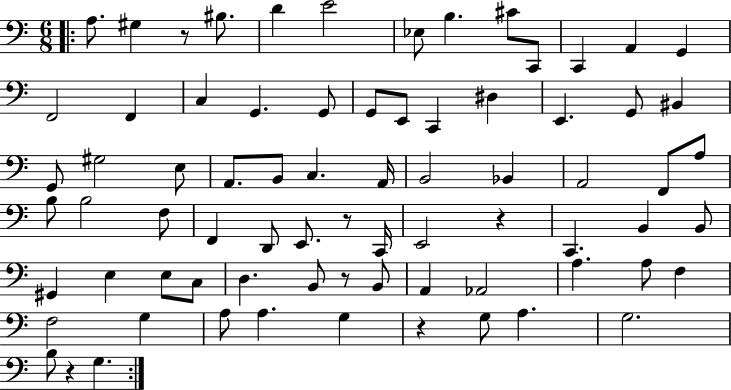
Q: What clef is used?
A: bass